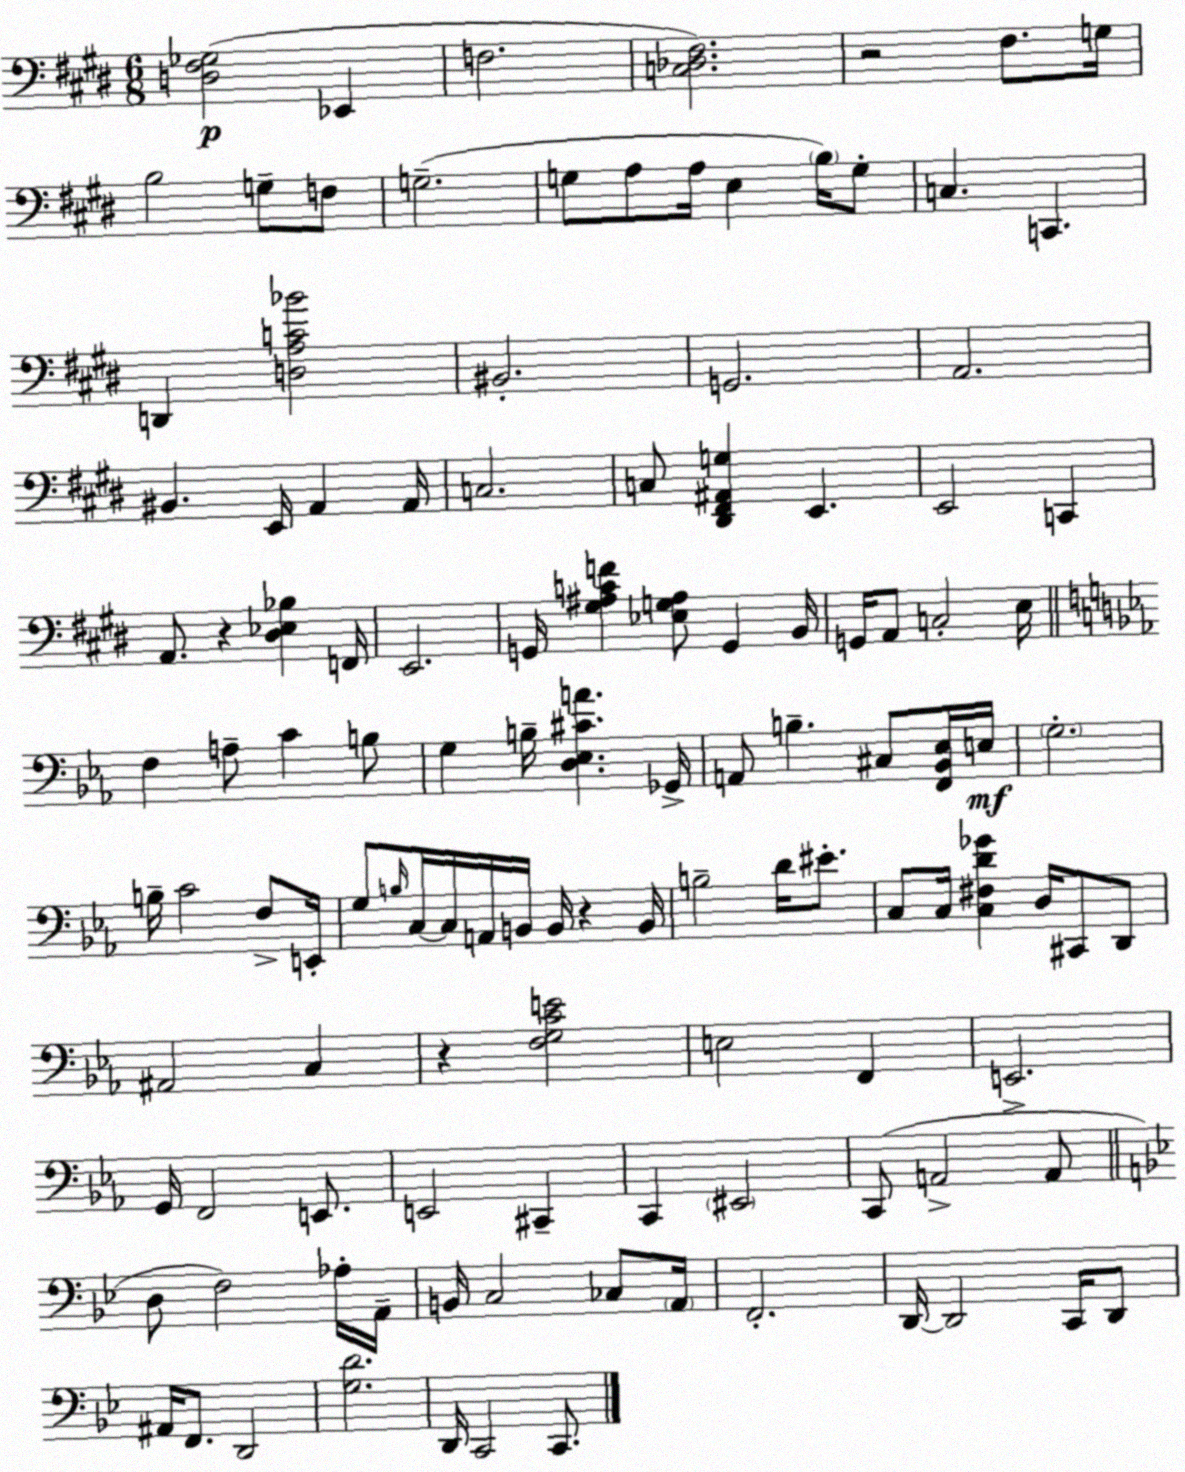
X:1
T:
M:6/8
L:1/8
K:E clef=bass
(!p![=D,F,_G,]4 _E,,2 | =F,6 | [=C,_D,F,]6) | z4 F,3/2 =G,/2 |
B,4 !tenuto!=G, =F, | (!tenuto!=G,6 | =G, A, A,/2 E,2 B,/2) .=G, | =C,3 =C,,3 |
=D,,2 [=D,A,=C_B]4 | .^B,,6 | =G,,6 | A,,6 |
^B,,3 E,,/2 A,,2 A,,/2 | =C,6 | =C, [D,,F,,^A,,=G,]2 E,,3 | E,,4 =C,,2 |
A,,3/2 z2 [D,_E,_B,]2 =F,,/2 | E,,6 | =G,,/2 [^G,^A,=C=F]2 [_E,=G,^A,] =G,,2 B,,/2 | =G,,/2 A,, .=C,4 E,/2 ||
K:Cm clef=bass
F,2 !tenuto!=A, C2 =B, | G,2 !tenuto!=B,/2 [D,E,^C=A]3 !accent!_G,,/2 | =A,, !tenuto!=B,3 ^C, [F,,_B,,E,]/2 !mf!=E,/2 | .G,6 |
!tenuto!=B,/2 C4 !accent!F, .=E,,/2 | G, {=B,/2} C,/2- C,/2 =A,,/2 =B,,/2 =B,,/2 z2 =B,,/2 | !tenuto!=B,4 D/2 .^E3/2 | C, C,/2 [C,^F,D_G]2 D,/2 ^C,, D,, |
^A,,4 C,2 | z2 [F,G,C=E]4 | =E,4 F,,2 | !accent!=E,,6 |
G,,/2 F,,4 =E,,3/2 | =E,,4 !tenuto!^C,,2 | C,,2 ^E,,4 | (C,, !accent!=A,,4 =A,, ||
K:Bb clef=bass
D, F,4) ._A,/2 !tenuto!=A,,/2 | =B,,/2 C,4 _C, A,,/2 | .F,,6 | D,,/2- D,,4 C,,/2 D,, |
^A,,/2 F,,3/2 D,,4 | [G,D]6 | D,,/2 C,,4 C,,3/2 |]